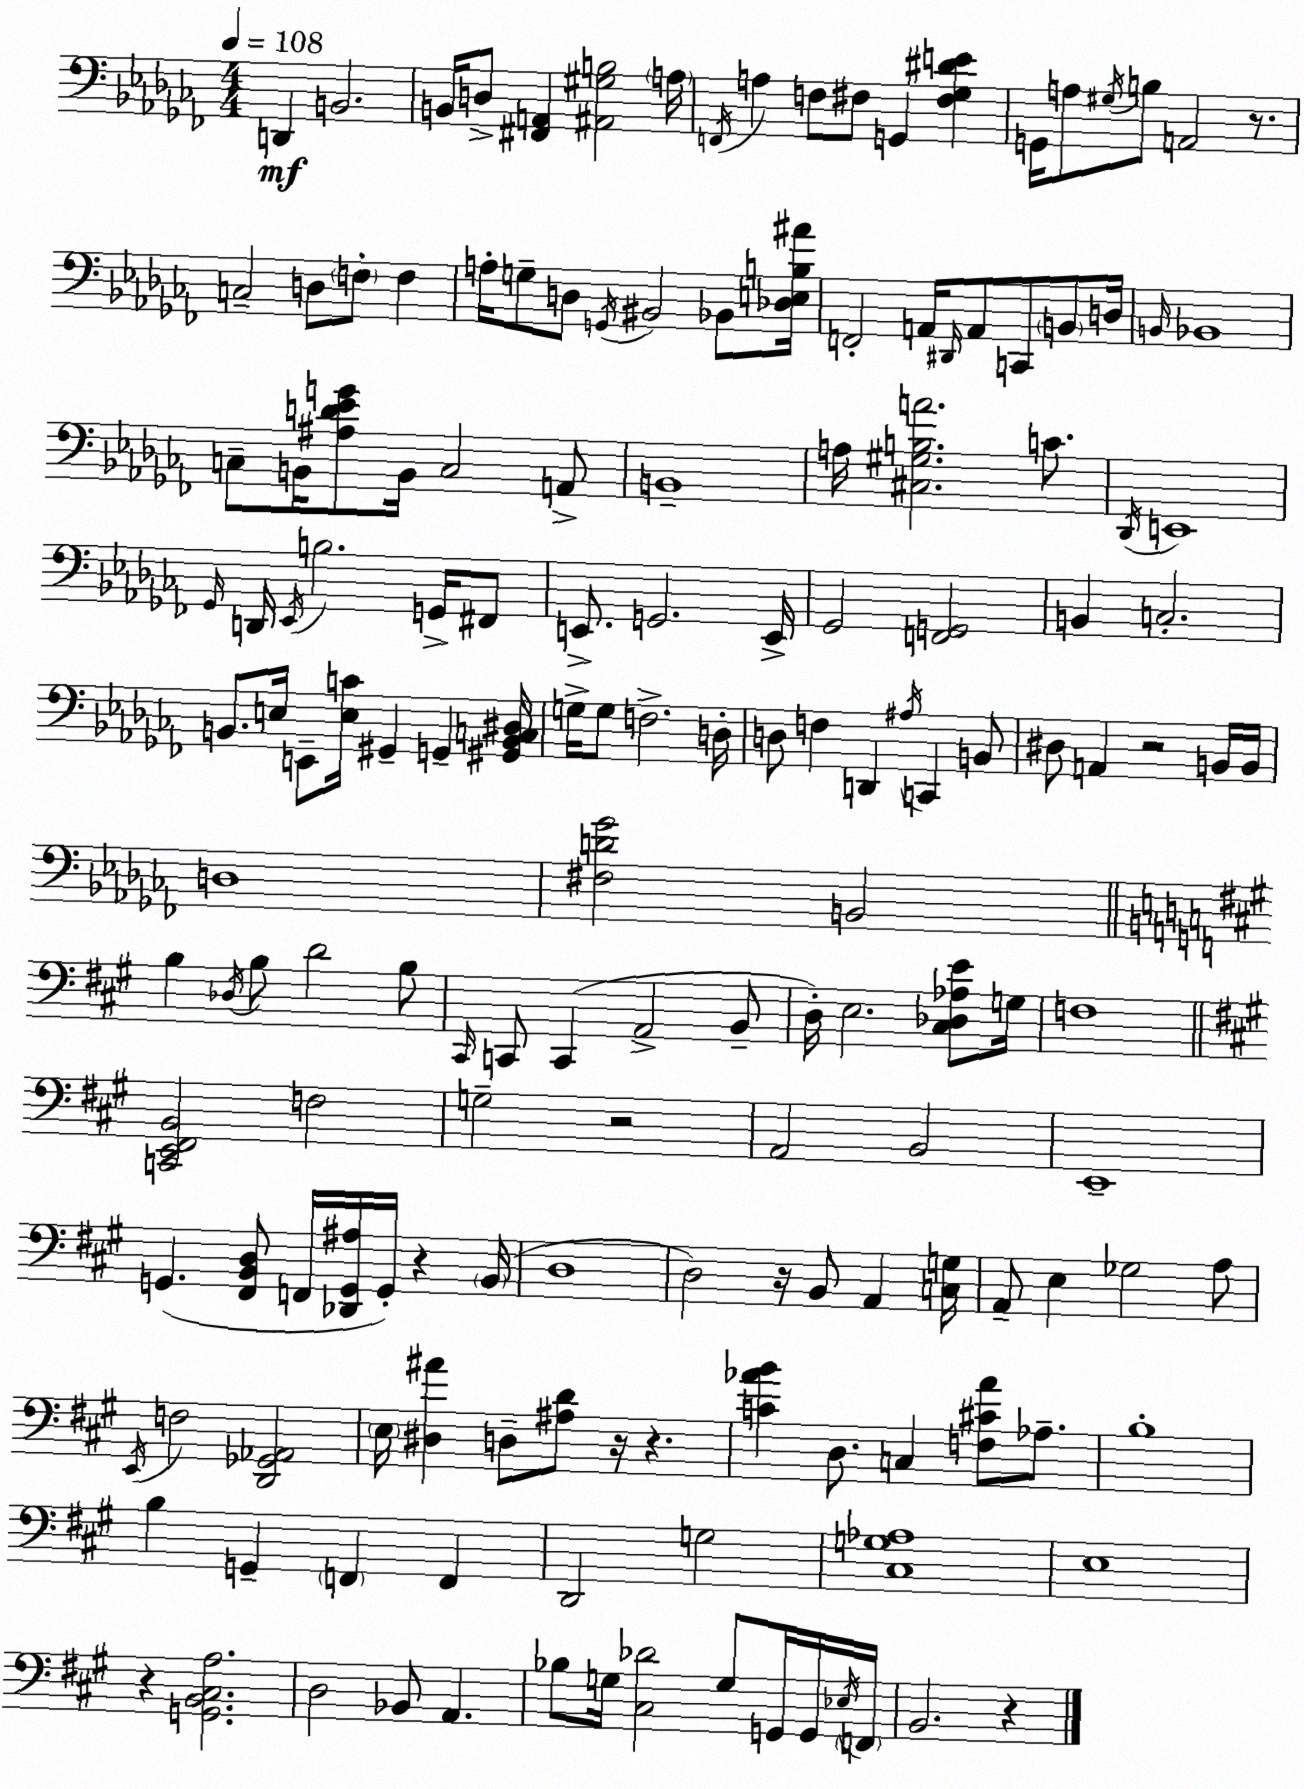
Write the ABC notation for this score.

X:1
T:
M:4/4
L:1/8
Q:1/4=108
K:Abm clef=bass
!mf!=D,,2 =B,,6 | =B,,/2 !accent!=D, [^F,,=A,,]2 [^A,,^G,=B,]4 =A,/2 | {/=F,,/2} =A,2 =F, ^F, =G,,2 [^F,_G,^D=E]2 | =G,,/2 =A, {/^G,/2} =B, =A,,4 z3/2 |
!tenuto!=C,4 =D, .=F, =F,2 | .=A,/2 !tenuto!=G, =D, {/=G,,/2} ^B,,4 _B,, [_D,=E,=B,^A]/2 | .=F,,4 =A,,/2 {^D,,/2} =A,, =C,, =B,, =D,/2 | {=B,,/2} _B,,8 |
!tenuto!=C, =B,,/2 [^A,=DE=G] =B,,/2 =C,4 !accent!=A,, | !tenuto!=B,,8 | =A,/2 [^C,^G,=B,=A]6 =C3/2 | {/D,,/2} =E,,8 |
{G,,/2} =D,,/2 {/E,,/2} =B,6 !accent!=G,,/2 ^F,, | !accent!=E,,3/2 =G,,6 !accent!=E,,/2 | G,,4 [=F,,=G,,]4 | =B,,2 .=C,6 |
=B,,3/2 =E,/2 !tenuto!=E,, [=E,=C]/2 !tenuto!^G,,2 !tenuto!=G,,2 [^G,,=B,,=C,^D,]/2 | !accent!=G,/2 =G, !accent!=F,6 .=D,/2 | =D, =F,2 =D,,2 {/^A,/2} =C,,2 =B,, | ^D, =A,,2 z4 =B,,/2 =B,,/2 |
=D,8 | [^F,=DG]4 =B,,4 ||
K:A clef=bass
B,2 {/_D,/2} B, =D4 B, | {C,,/2} =C,, (=C,,2 !accent!A,,4 !tenuto!B,, | .D,/2) E,6 [C,_D,_A,E] =G,/2 | =F,8 ||
K:A clef=bass
[=C,,E,,F,,B,,]4 =F,4 | !tenuto!=G,4 z4 | A,,4 B,,4 | !tenuto!E,,8 |
(=G,,3 [F,,B,,D,] =F,,/2 [_D,,=G,,^A,]/2 .=G,,/2) z2 (B,,/2 | D,8 | D,4) z/2 B,, A,,2 [=C,=G,]/2 | !tenuto!A,, E,2 _G,4 A, |
{/E,,/2} =F,4 [D,,_G,,_A,,]4 | E,/2 [^D,^A]2 !tenuto!=D, [^A,=D] z/2 z3 | [=C_AB]2 D,3/2 =C,2 [=F,^C_A] !tenuto!_A,3/2 | .B,8 |
B,2 !tenuto!=G,,2 =F,,2 =F,,2 | D,,4 =G,4 | [C,=G,_A,]8 | E,8 |
z2 [=G,,B,,C,A,]6 | D,4 _B,, A,,3 | _B, =G,/2 [C,_D]4 =G, =G,,/2 =G,,/2 {/_E,/2} =F,,/2 | B,,6 z2 |]